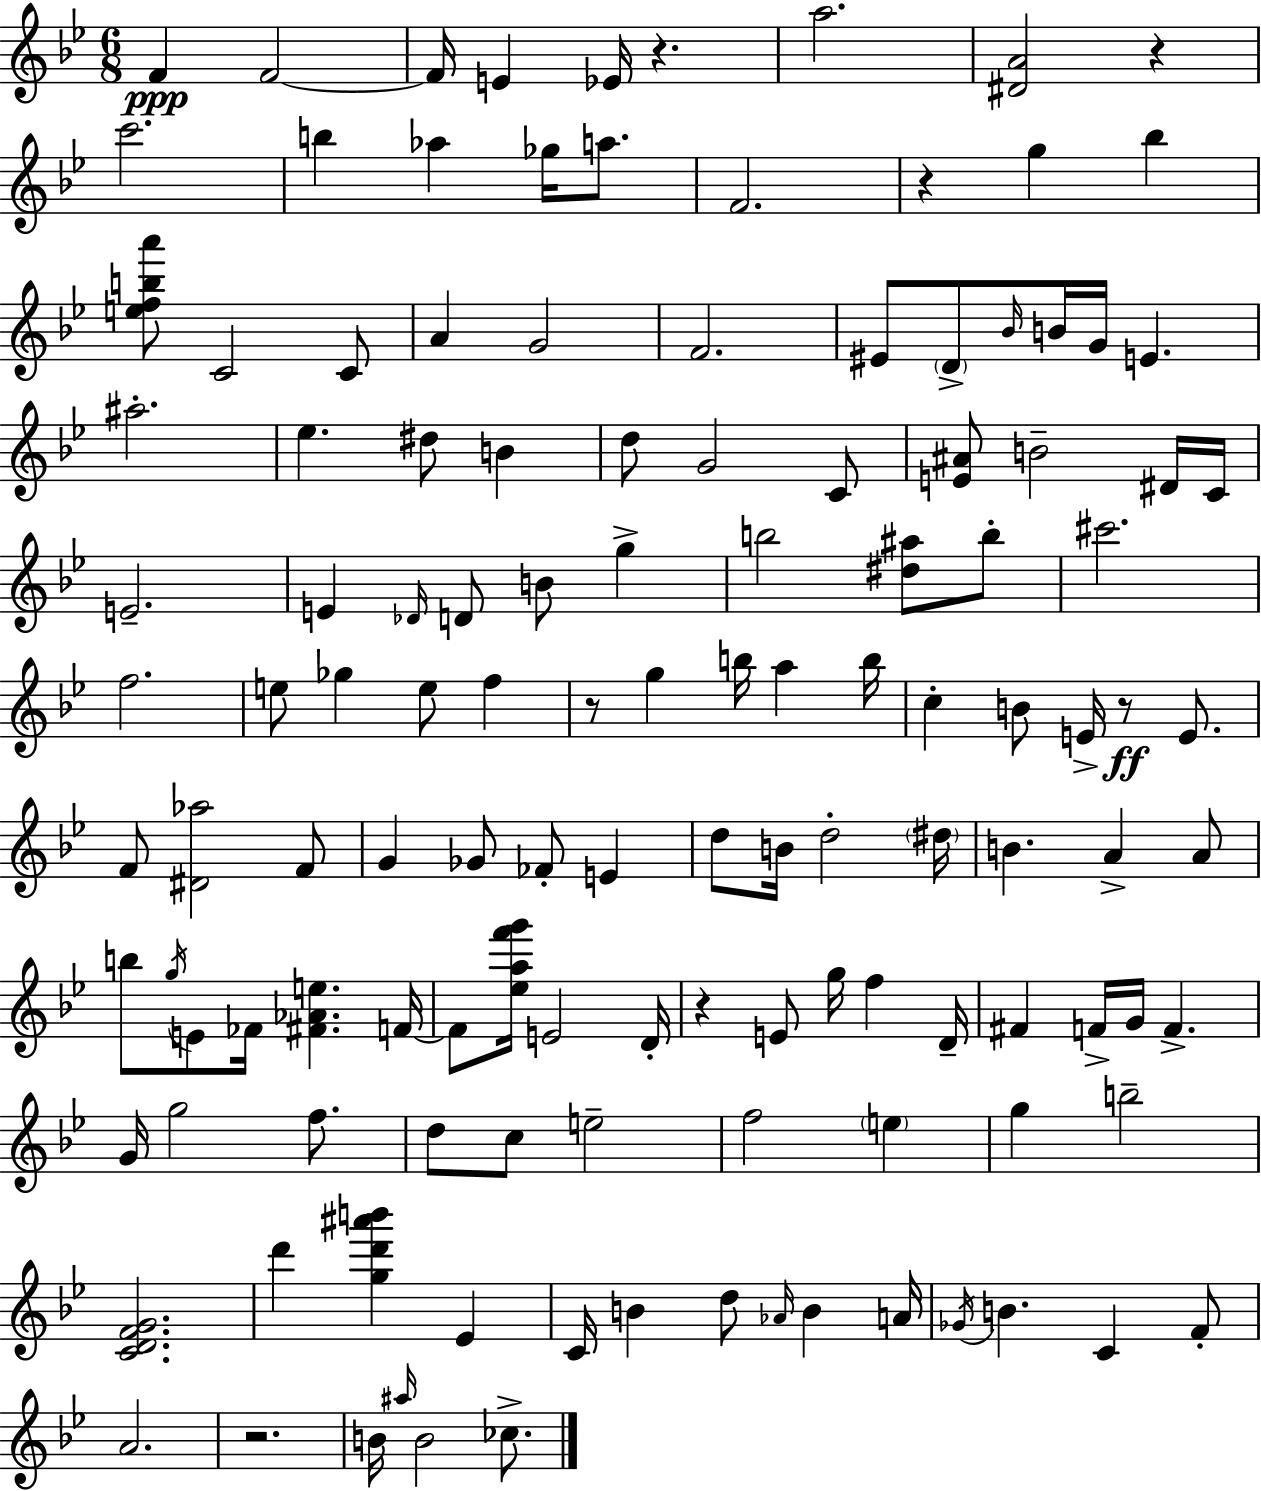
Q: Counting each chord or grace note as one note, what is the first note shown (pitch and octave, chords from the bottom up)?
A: F4